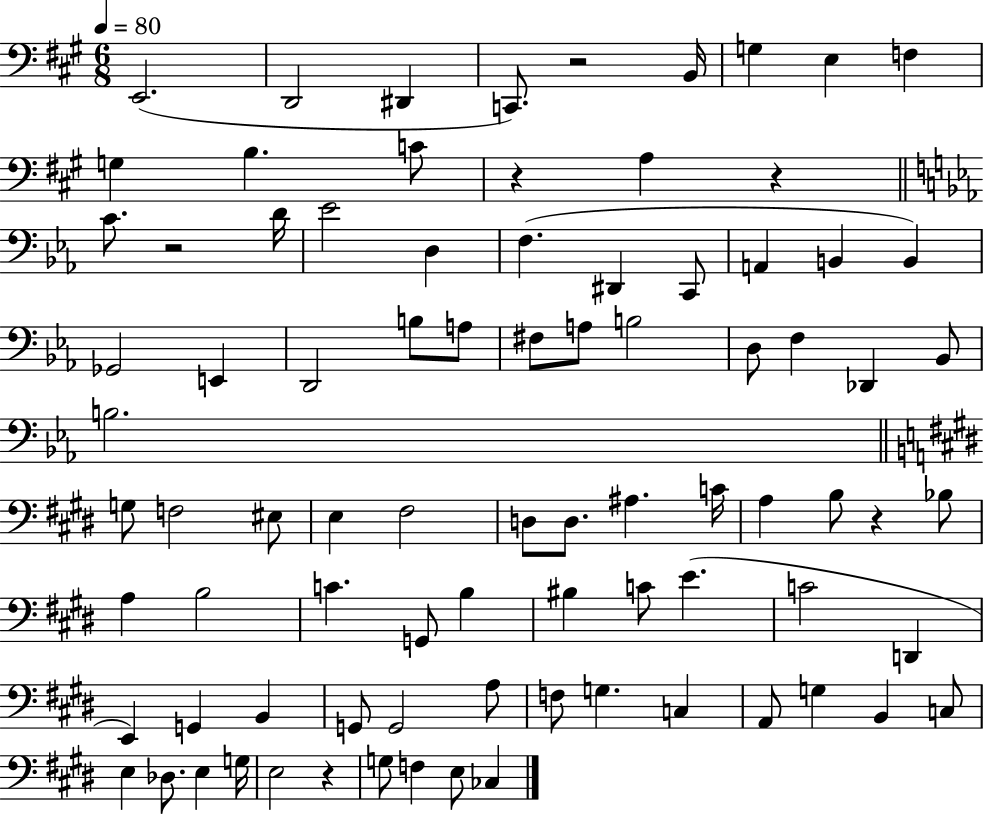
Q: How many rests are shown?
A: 6